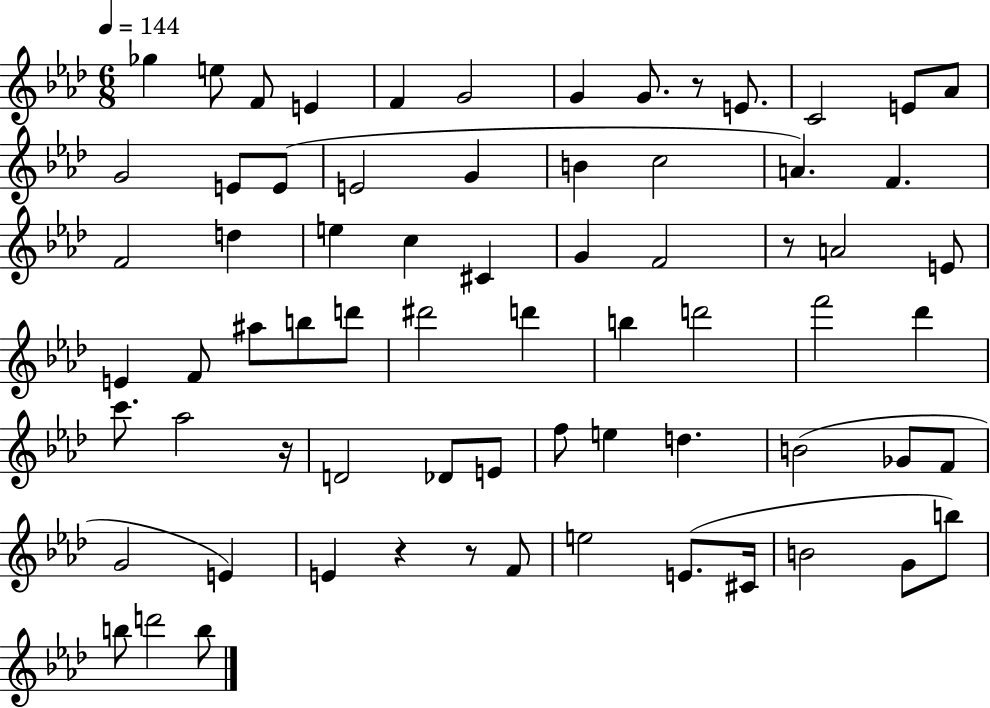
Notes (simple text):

Gb5/q E5/e F4/e E4/q F4/q G4/h G4/q G4/e. R/e E4/e. C4/h E4/e Ab4/e G4/h E4/e E4/e E4/h G4/q B4/q C5/h A4/q. F4/q. F4/h D5/q E5/q C5/q C#4/q G4/q F4/h R/e A4/h E4/e E4/q F4/e A#5/e B5/e D6/e D#6/h D6/q B5/q D6/h F6/h Db6/q C6/e. Ab5/h R/s D4/h Db4/e E4/e F5/e E5/q D5/q. B4/h Gb4/e F4/e G4/h E4/q E4/q R/q R/e F4/e E5/h E4/e. C#4/s B4/h G4/e B5/e B5/e D6/h B5/e